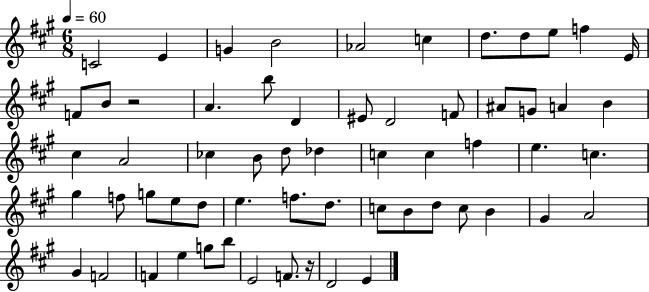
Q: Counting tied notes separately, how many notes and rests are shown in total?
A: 61